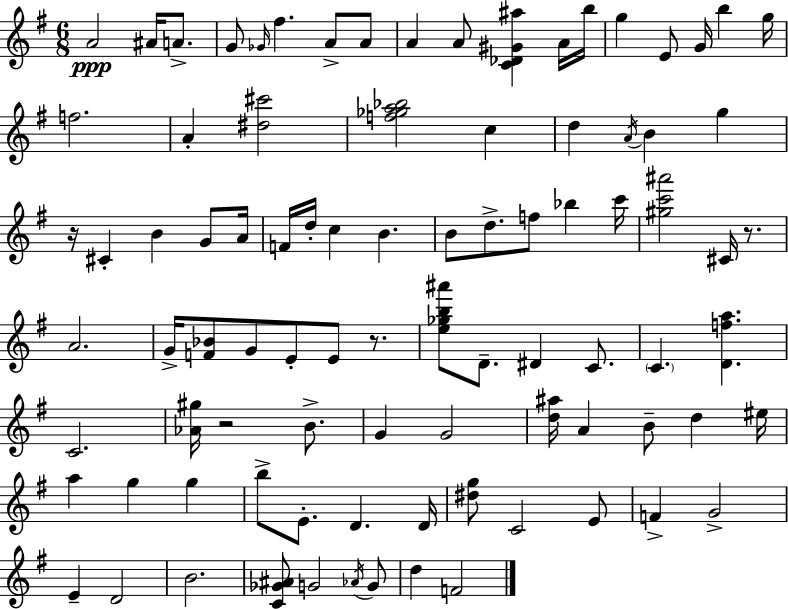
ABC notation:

X:1
T:
M:6/8
L:1/8
K:Em
!ppp!A4 ^A/2 !accent!=A3/2 | G {_G/2} f3 !accent!A A | A2 A [C_D^G^a]2 =A/2 b/2 | g2 E G/2 b2 g/2 |
=f6 | .A2 [^d^c']4 | [=f_ga_b]4 c2 | d2 {/A/2} B2 g2 |
z/2 .^C2 B2 G A/2 | =F/2 .d/2 c2 B3 | B !accent!d3/2 =f _b2 c'/2 | [^gc'^a']4 ^C/2 z3/2 |
A6 | !accent!G/2 [=F_B] G .E E z3/2 | [e_gb^a'] !tenuto!D3/2 ^D2 C3/2 | C3 [D=fa]3 |
C6 | [_A^g]/2 z4 !accent!B3/2 | G2 G4 | [d^a]/2 =A2 !tenuto!B d2 ^e/2 |
a2 g2 g2 | !accent!b .E3/2 D3 D/2 | [^dg] C4 E | !accent!=F2 !accent!G4 |
!tenuto!E2 D4 | B6 | [C_G^A] =G4 {/_A/2} =G | d2 =F4 |]